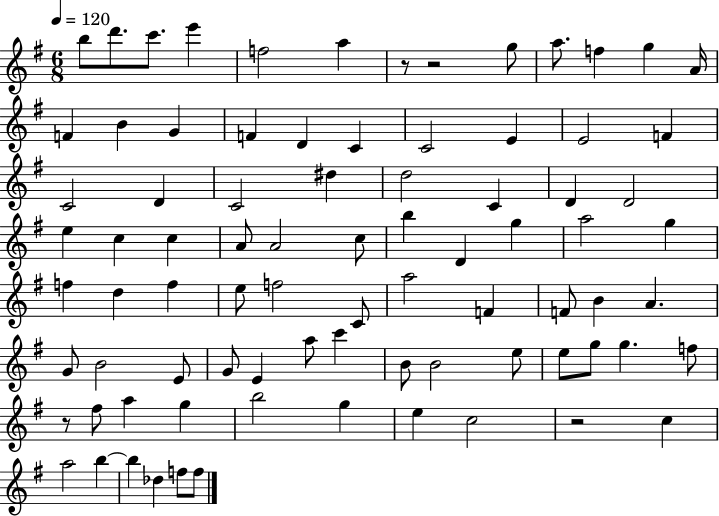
{
  \clef treble
  \numericTimeSignature
  \time 6/8
  \key g \major
  \tempo 4 = 120
  b''8 d'''8. c'''8. e'''4 | f''2 a''4 | r8 r2 g''8 | a''8. f''4 g''4 a'16 | \break f'4 b'4 g'4 | f'4 d'4 c'4 | c'2 e'4 | e'2 f'4 | \break c'2 d'4 | c'2 dis''4 | d''2 c'4 | d'4 d'2 | \break e''4 c''4 c''4 | a'8 a'2 c''8 | b''4 d'4 g''4 | a''2 g''4 | \break f''4 d''4 f''4 | e''8 f''2 c'8 | a''2 f'4 | f'8 b'4 a'4. | \break g'8 b'2 e'8 | g'8 e'4 a''8 c'''4 | b'8 b'2 e''8 | e''8 g''8 g''4. f''8 | \break r8 fis''8 a''4 g''4 | b''2 g''4 | e''4 c''2 | r2 c''4 | \break a''2 b''4~ | b''4 des''4 f''8 f''8 | \bar "|."
}